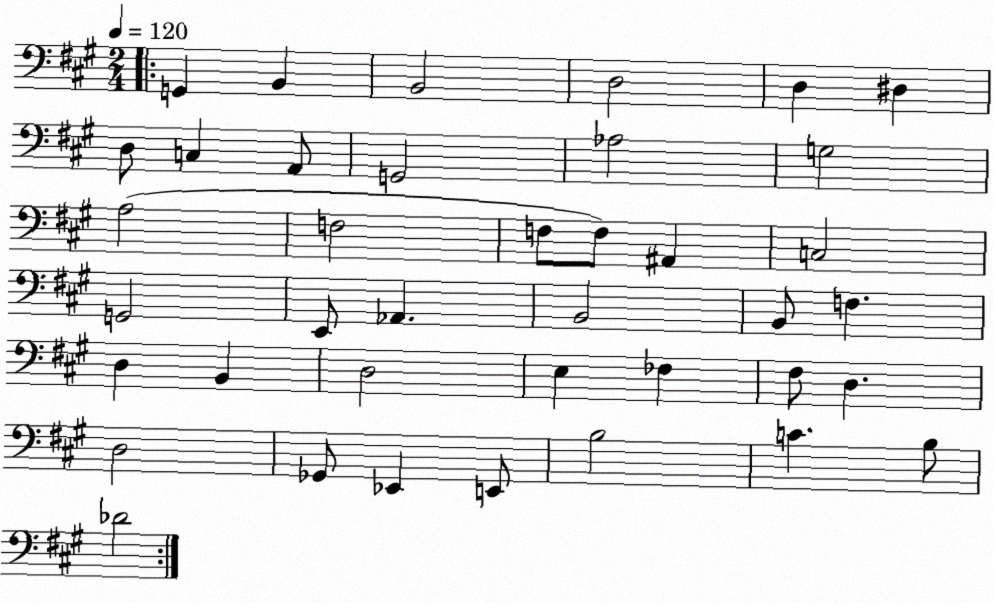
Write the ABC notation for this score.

X:1
T:
M:2/4
L:1/8
Q:1/4=120
K:A clef=bass
|: =G,,2 B,,2 | B,,4 | D,4 | D,2 ^D,2 |
D, =C,2 A,, | =G,,4 | _A,4 | =G,4 |
(A,4 | =F,4 | =F, =F,) ^A,,2 | =C,4 |
=G,,4 | E,, _A,,3 | B,,4 | B,, =F,3 |
D,2 B,,2 | D,4 | E,2 _F,2 | F, D,3 |
D,4 | _G,, _E,,2 =E,, | B,4 | =C3 B, |
_D4 :|